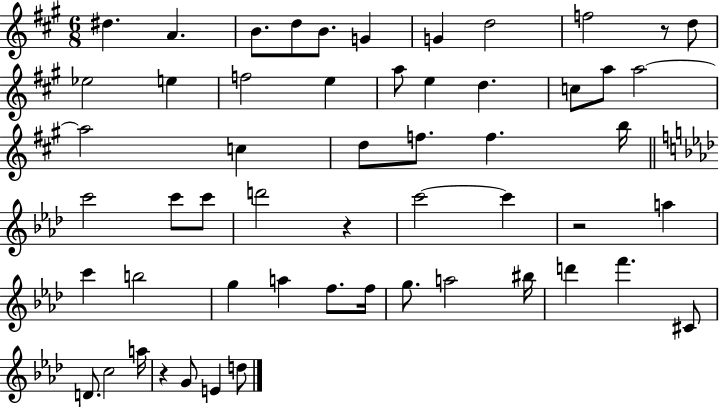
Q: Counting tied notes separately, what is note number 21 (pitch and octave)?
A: A5